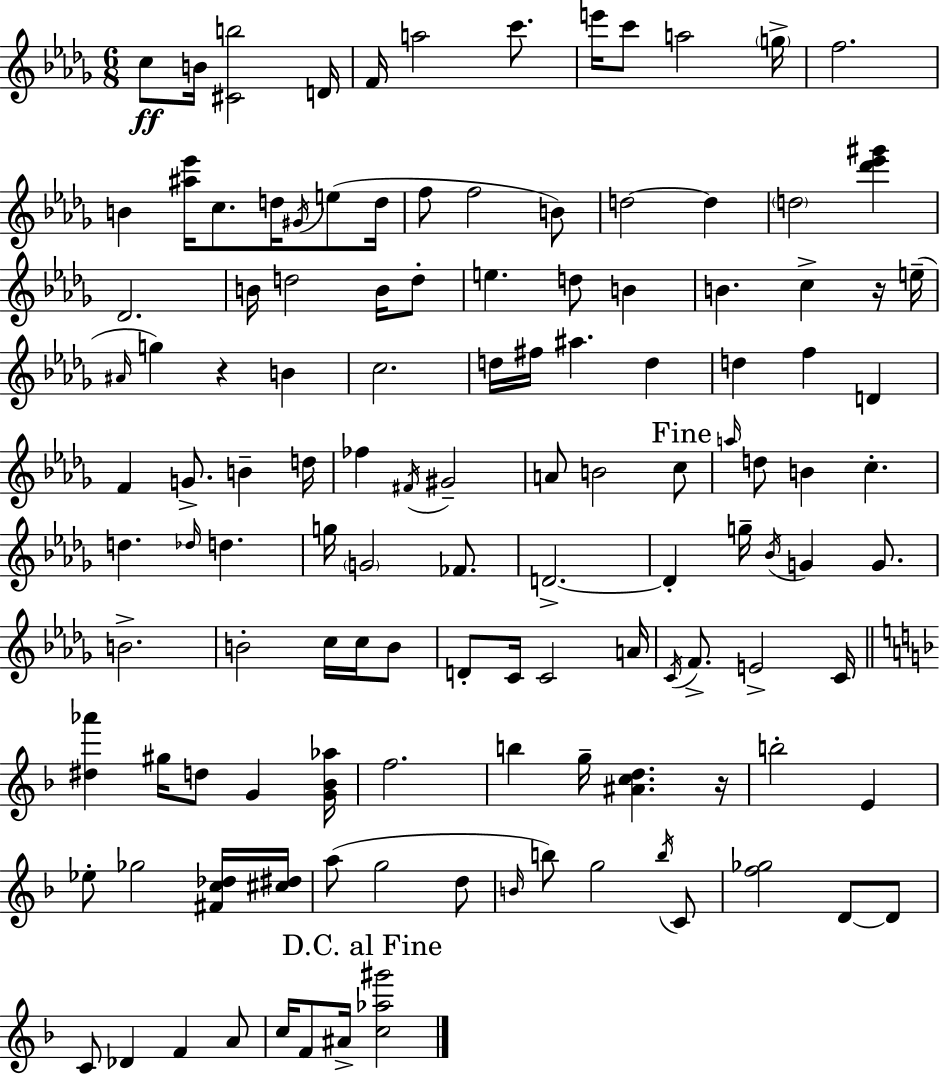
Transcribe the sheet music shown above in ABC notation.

X:1
T:
M:6/8
L:1/8
K:Bbm
!ff!c =B/2 [^C=b]4 =D/2 | F/2 =a4 c'3/2 | =e'/2 c' =a4 !accent!=g/2 | f6 |
=B2 [^ae']/2 c3/2 =d/2 {/^G/2} (=e =d/2 | f f4 =B) | =d4- =d2 | =d4 [_d'e'^g']2 |
D6 | =B/2 =d4 =B/2 .=d | =e3 =d =B2 | =B3 !accent!c2 z/2 (!tenuto!=e/2 |
{^A/2} =g2) z2 =B2 | c6 | =d/2 ^f/2 ^a3 =d2 | =d2 f2 =D2 |
F2 !accent!=G3/2 !tenuto!=B2 =d/2 | _f2 {/^F/2} !tenuto!^G4 | =A =B4 c "^Fine"| {=a/2} =d =B2 .c3 |
=d3 {_d/2} =d3 | =g/2 =G4 _F3/2 | !accent!=D6- | .=D2 !tenuto!=g/2 {/B/2} =G2 =G3/2 |
!accent!=B6 | .=B4 c/2 c/2 =B | .=D C/2 C4 =A/2 | {/C/2} !accent!F3/2 !accent!=E4 C/2 ||
K:F
[^d_a']2 ^g/2 =d =G2 [=GB_a]/2 | f6 | =b2 !tenuto!g/2 [^Acd]3 z/2 | .=b4 E2 |
._e _g4 [^Fc_d]/2 [^c^d]/2 | (a g4 d | {=B/2} =b) g4 {/=b/2} C | [f_g]4 D- D |
C _D2 F2 A | c/2 F !accent!^A/2 [c_a^g']4 "^D.C. al Fine"|]